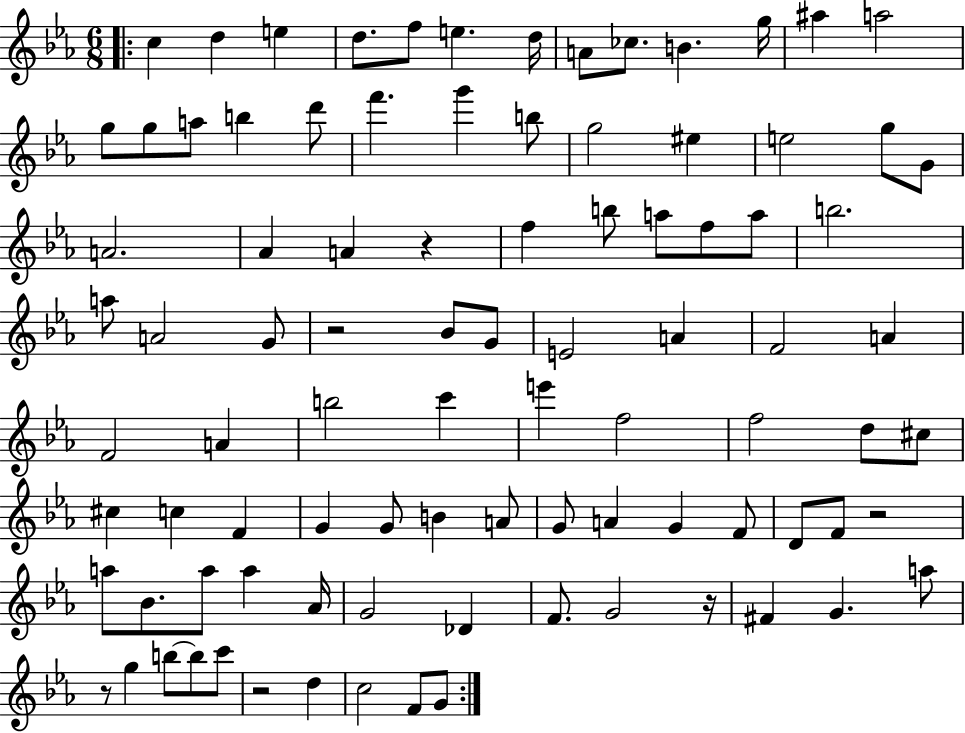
{
  \clef treble
  \numericTimeSignature
  \time 6/8
  \key ees \major
  \repeat volta 2 { \bar ".|:" c''4 d''4 e''4 | d''8. f''8 e''4. d''16 | a'8 ces''8. b'4. g''16 | ais''4 a''2 | \break g''8 g''8 a''8 b''4 d'''8 | f'''4. g'''4 b''8 | g''2 eis''4 | e''2 g''8 g'8 | \break a'2. | aes'4 a'4 r4 | f''4 b''8 a''8 f''8 a''8 | b''2. | \break a''8 a'2 g'8 | r2 bes'8 g'8 | e'2 a'4 | f'2 a'4 | \break f'2 a'4 | b''2 c'''4 | e'''4 f''2 | f''2 d''8 cis''8 | \break cis''4 c''4 f'4 | g'4 g'8 b'4 a'8 | g'8 a'4 g'4 f'8 | d'8 f'8 r2 | \break a''8 bes'8. a''8 a''4 aes'16 | g'2 des'4 | f'8. g'2 r16 | fis'4 g'4. a''8 | \break r8 g''4 b''8~ b''8 c'''8 | r2 d''4 | c''2 f'8 g'8 | }
}